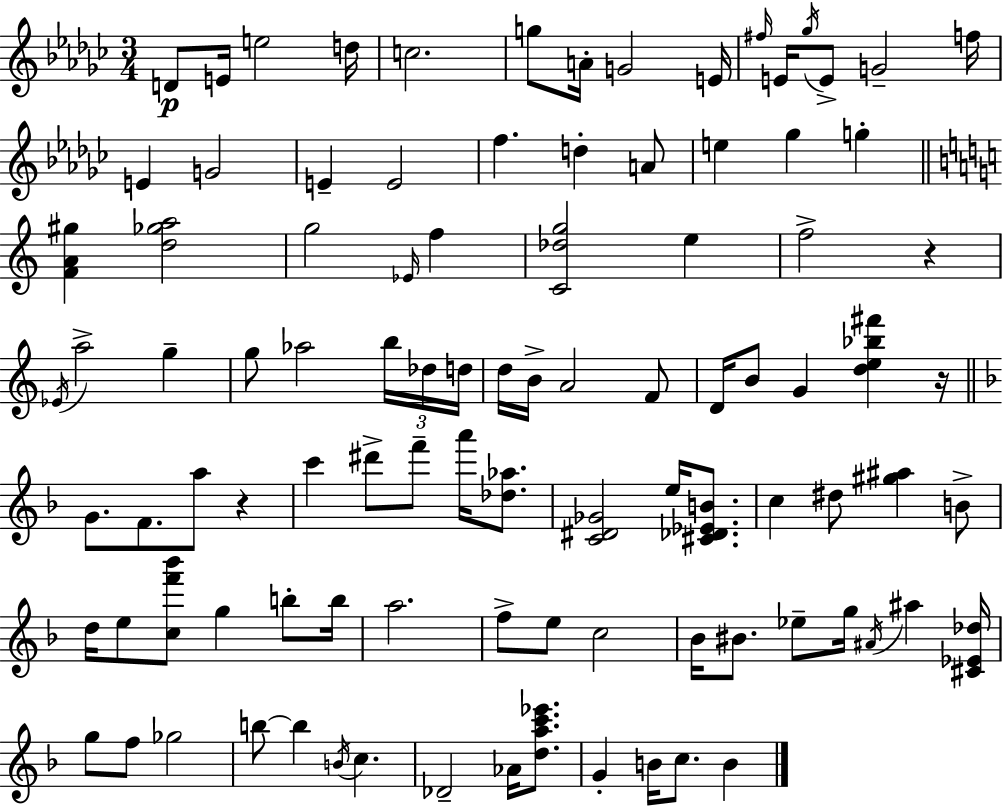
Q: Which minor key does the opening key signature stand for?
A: Eb minor